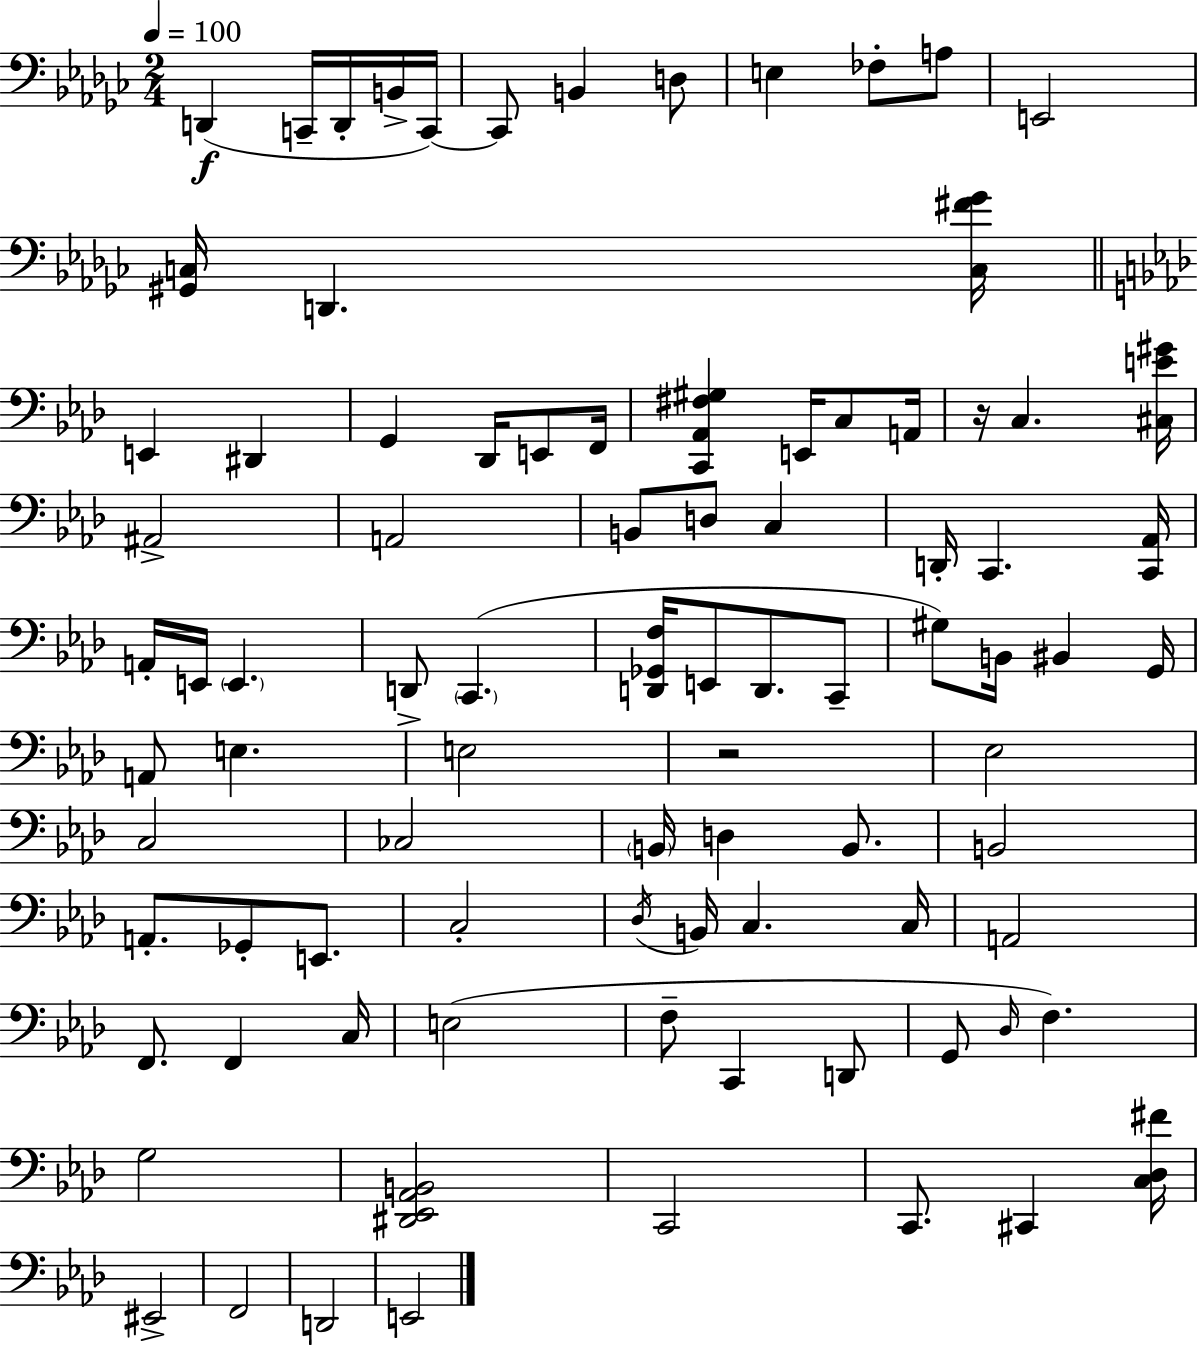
D2/q C2/s D2/s B2/s C2/s C2/e B2/q D3/e E3/q Fb3/e A3/e E2/h [G#2,C3]/s D2/q. [C3,F#4,Gb4]/s E2/q D#2/q G2/q Db2/s E2/e F2/s [C2,Ab2,F#3,G#3]/q E2/s C3/e A2/s R/s C3/q. [C#3,E4,G#4]/s A#2/h A2/h B2/e D3/e C3/q D2/s C2/q. [C2,Ab2]/s A2/s E2/s E2/q. D2/e C2/q. [D2,Gb2,F3]/s E2/e D2/e. C2/e G#3/e B2/s B#2/q G2/s A2/e E3/q. E3/h R/h Eb3/h C3/h Cb3/h B2/s D3/q B2/e. B2/h A2/e. Gb2/e E2/e. C3/h {Db3/s} B2/s C3/q. C3/s A2/h F2/e. F2/q C3/s E3/h F3/e C2/q D2/e G2/e {Db3/s} F3/q. G3/h [D#2,Eb2,Ab2,B2]/h C2/h C2/e. C#2/q [C3,Db3,F#4]/s E#2/h F2/h D2/h E2/h